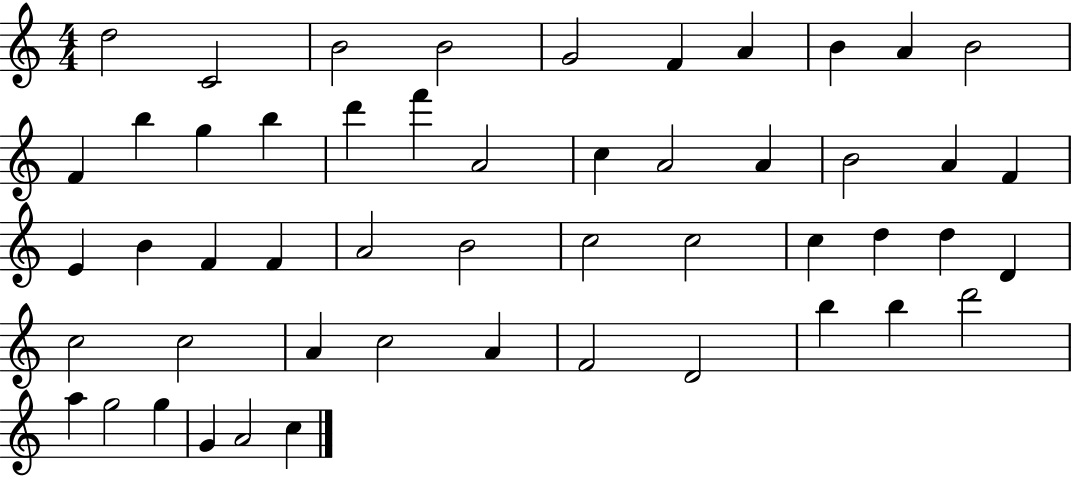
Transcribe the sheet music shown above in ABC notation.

X:1
T:
M:4/4
L:1/8
K:C
d4 C4 | B4 B4 | G4 F2 A2 | B2 A2 B4 |
F2 b2 g2 b2 | d'2 f'2 A4 | c2 A4 A2 | B4 A2 F2 |
E2 B2 F2 F2 | A4 B4 | c4 c4 | c2 d2 d2 D2 |
c4 c4 | A2 c4 A2 | F4 D4 | b2 b2 d'4 |
a2 g4 g2 | G2 A4 c2 |]